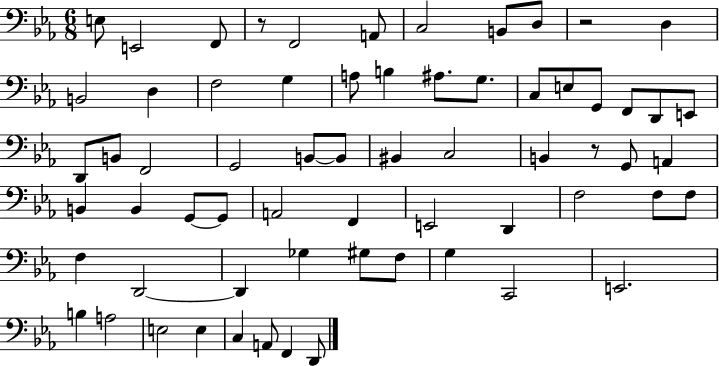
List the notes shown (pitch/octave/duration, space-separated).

E3/e E2/h F2/e R/e F2/h A2/e C3/h B2/e D3/e R/h D3/q B2/h D3/q F3/h G3/q A3/e B3/q A#3/e. G3/e. C3/e E3/e G2/e F2/e D2/e E2/e D2/e B2/e F2/h G2/h B2/e B2/e B#2/q C3/h B2/q R/e G2/e A2/q B2/q B2/q G2/e G2/e A2/h F2/q E2/h D2/q F3/h F3/e F3/e F3/q D2/h D2/q Gb3/q G#3/e F3/e G3/q C2/h E2/h. B3/q A3/h E3/h E3/q C3/q A2/e F2/q D2/e